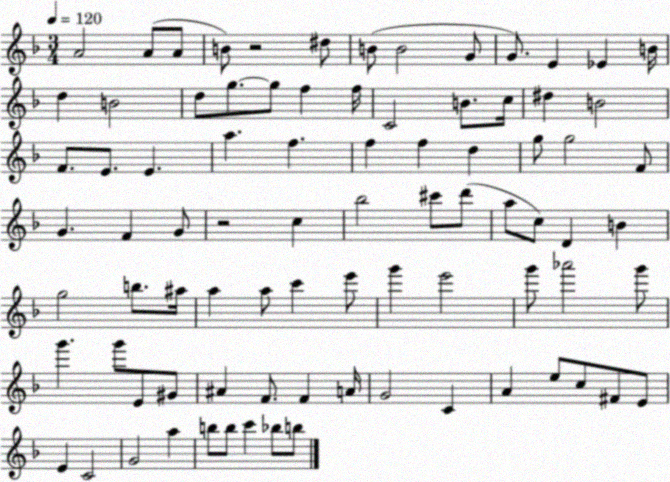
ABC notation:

X:1
T:
M:3/4
L:1/8
Q:1/4=120
K:F
A4 (A A | =B) z4 ^d | (=B =B4 G | G3/2) E2 _E2 =B/2 |
d2 =B4 | d g3/2- g f2 f/2 | C4 =B3/2 c/2 | ^d2 =B4 |
F3/2 E3/2 E3 | a3 f3 | f2 f2 d2 | g g4 F |
G3 F2 G | z4 c2 | b4 ^c' (d' | a c) D2 =B2 |
g4 =b3/2 ^a/2 | a2 a c'2 e' | g'2 e'4 | g' _a'4 g' |
g'3 g' E ^G | ^A2 F3/2 F2 =A/2 | G4 C2 | A2 e c ^F E |
E2 C4 | G4 a2 | =b =b c'2 _b =b |]